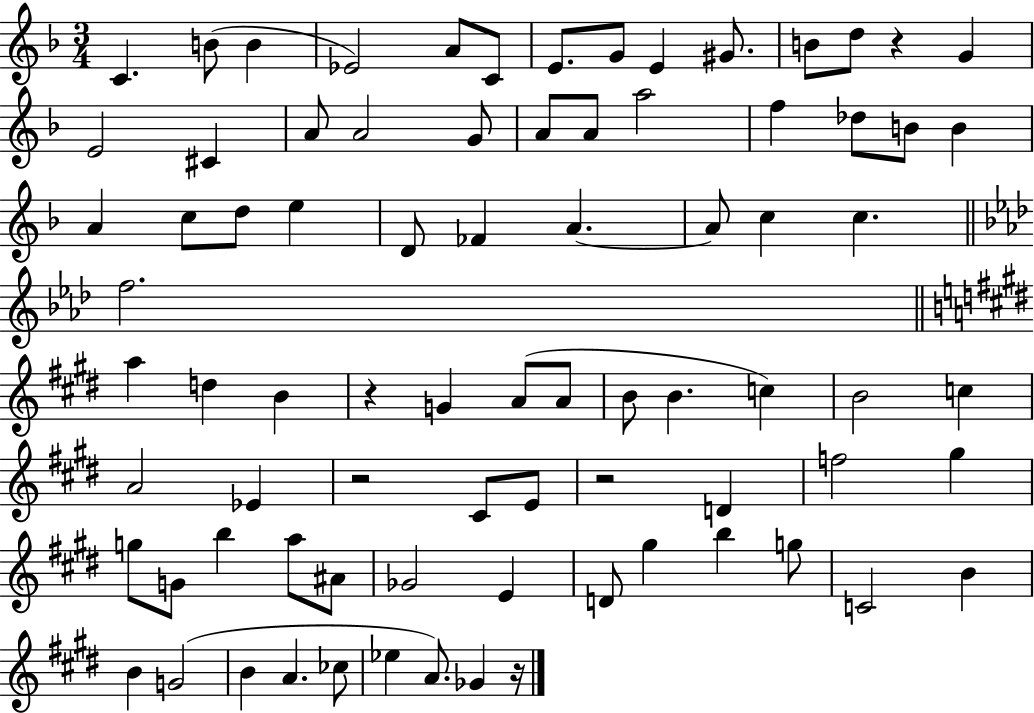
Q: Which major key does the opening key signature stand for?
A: F major